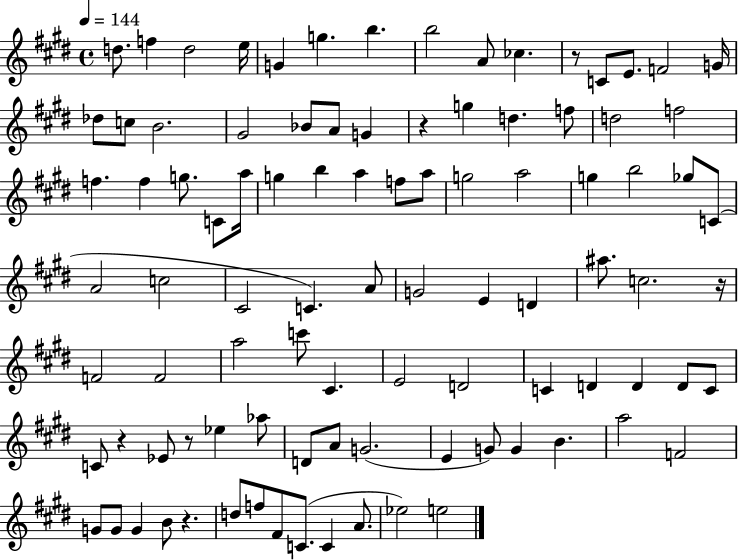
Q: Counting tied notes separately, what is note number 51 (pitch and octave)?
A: A#5